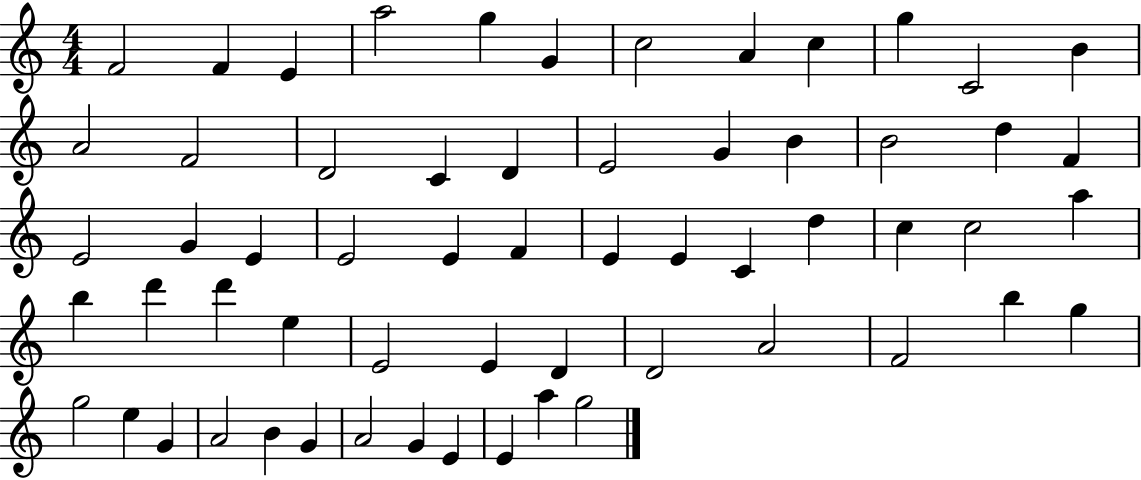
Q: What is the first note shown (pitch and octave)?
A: F4